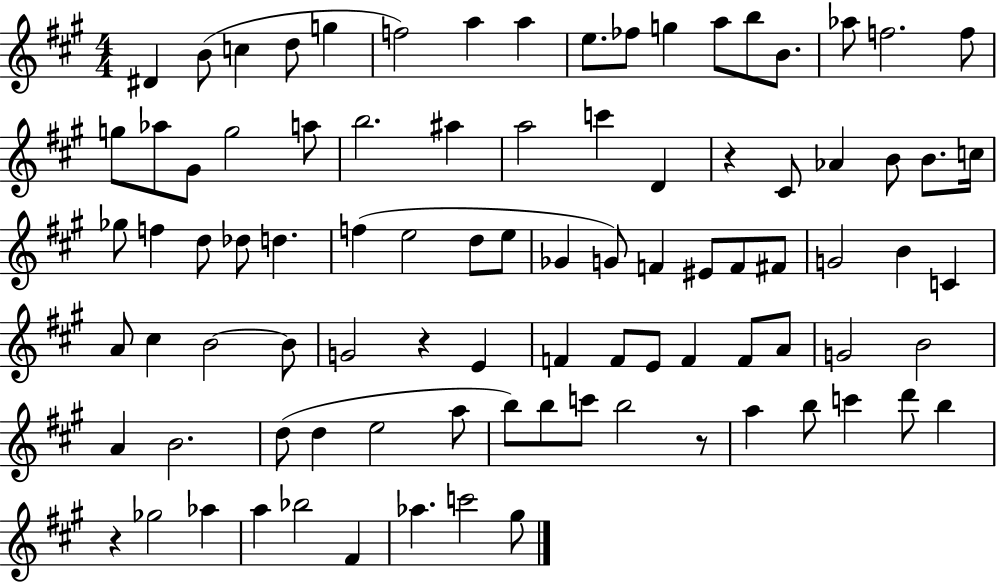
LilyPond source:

{
  \clef treble
  \numericTimeSignature
  \time 4/4
  \key a \major
  dis'4 b'8( c''4 d''8 g''4 | f''2) a''4 a''4 | e''8. fes''8 g''4 a''8 b''8 b'8. | aes''8 f''2. f''8 | \break g''8 aes''8 gis'8 g''2 a''8 | b''2. ais''4 | a''2 c'''4 d'4 | r4 cis'8 aes'4 b'8 b'8. c''16 | \break ges''8 f''4 d''8 des''8 d''4. | f''4( e''2 d''8 e''8 | ges'4 g'8) f'4 eis'8 f'8 fis'8 | g'2 b'4 c'4 | \break a'8 cis''4 b'2~ b'8 | g'2 r4 e'4 | f'4 f'8 e'8 f'4 f'8 a'8 | g'2 b'2 | \break a'4 b'2. | d''8( d''4 e''2 a''8 | b''8) b''8 c'''8 b''2 r8 | a''4 b''8 c'''4 d'''8 b''4 | \break r4 ges''2 aes''4 | a''4 bes''2 fis'4 | aes''4. c'''2 gis''8 | \bar "|."
}